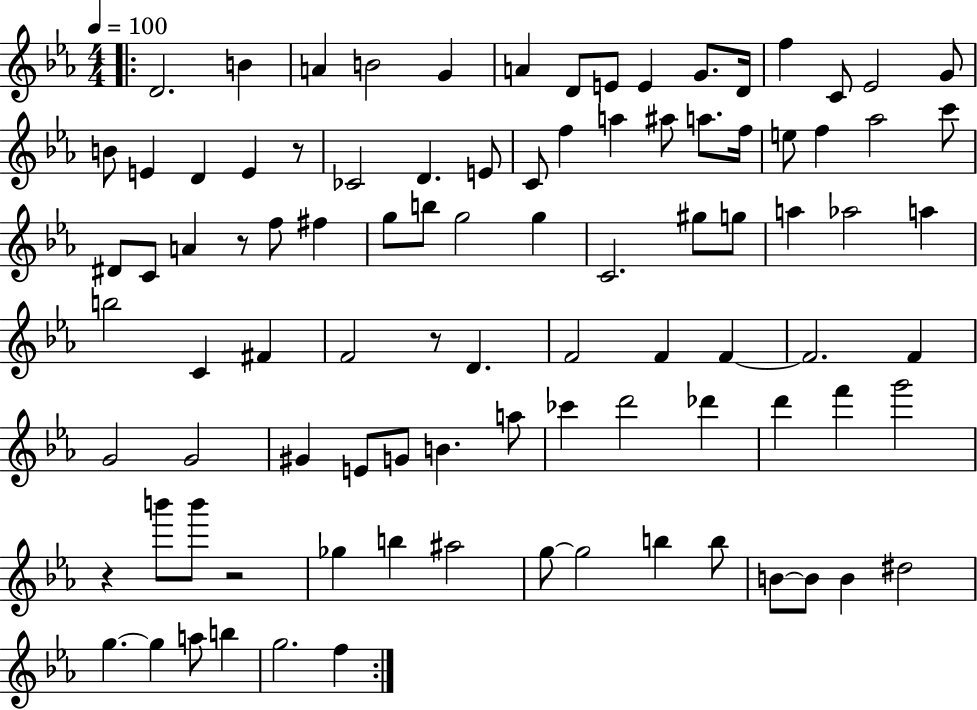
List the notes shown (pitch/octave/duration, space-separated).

D4/h. B4/q A4/q B4/h G4/q A4/q D4/e E4/e E4/q G4/e. D4/s F5/q C4/e Eb4/h G4/e B4/e E4/q D4/q E4/q R/e Cb4/h D4/q. E4/e C4/e F5/q A5/q A#5/e A5/e. F5/s E5/e F5/q Ab5/h C6/e D#4/e C4/e A4/q R/e F5/e F#5/q G5/e B5/e G5/h G5/q C4/h. G#5/e G5/e A5/q Ab5/h A5/q B5/h C4/q F#4/q F4/h R/e D4/q. F4/h F4/q F4/q F4/h. F4/q G4/h G4/h G#4/q E4/e G4/e B4/q. A5/e Cb6/q D6/h Db6/q D6/q F6/q G6/h R/q B6/e B6/e R/h Gb5/q B5/q A#5/h G5/e G5/h B5/q B5/e B4/e B4/e B4/q D#5/h G5/q. G5/q A5/e B5/q G5/h. F5/q